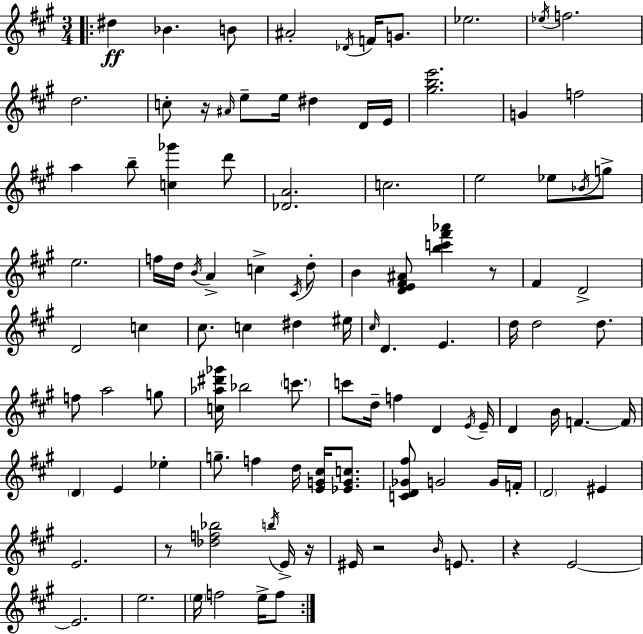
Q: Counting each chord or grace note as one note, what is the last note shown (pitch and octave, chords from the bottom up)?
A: F5